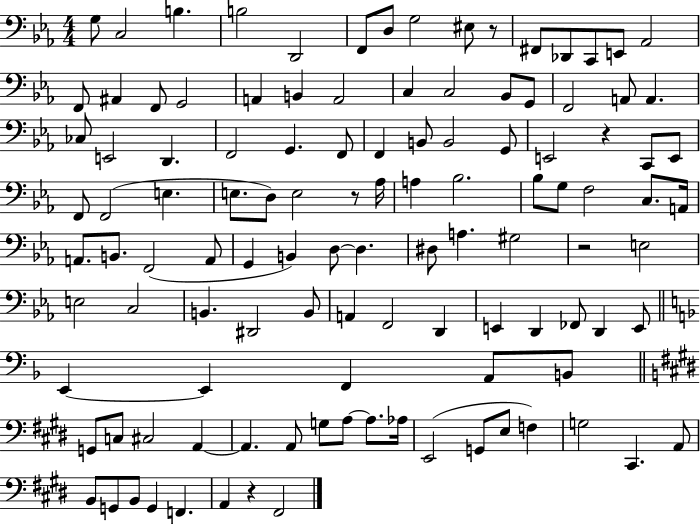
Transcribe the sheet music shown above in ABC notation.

X:1
T:
M:4/4
L:1/8
K:Eb clef=bass
G, C,4 =B,3 | =B,4 D,,4 | F,, D, G,4 ^E, z | ^F,, _D,, C,, =E,, A,,4 |
F,, ^A,,2 F,, G,,4 | =A,,2 =B,,2 =A,,4 | C,2 C,4 B,, G,, | F,,4 =A,, =A,,3 |
_C, =E,,4 D,,3 | F,,4 G,,3 F,, | F,,2 =B,, =B,,4 G,, | =E,,4 z2 C,, =E,, |
F,, (F,,4 =E,3 | =E,3/2 D,) =E,4 z A,/2 | =A,2 B,6 | B, G, F,4 C,3/2 =A,,/2 |
=A,,3/2 =B,,3/2 (F,,4 =A,, | G,,2 =B,,2) D,- D,3 | ^D, =A,3 ^G,4 | z4 =E,4 |
=E,4 C,4 | =B,,3 ^D,,4 =B,, | =A,,2 F,,4 D,,2 | =E,,2 D,,2 _F,, D,,2 =E,, ||
K:F clef=bass
E,,2- E,,2 F,,2 A,, =B,, ||
K:E clef=bass
=G,, =C, ^C,4 A,,2- | A,,3 A,, =G, A,- A,3/2 _A,/2 | (E,,4 =G,, E, =F,2) | =G,4 C,,3 A,, |
B,, =G,, B,, =G,,2 =F,,3 | A,,2 z2 F,,4 |]